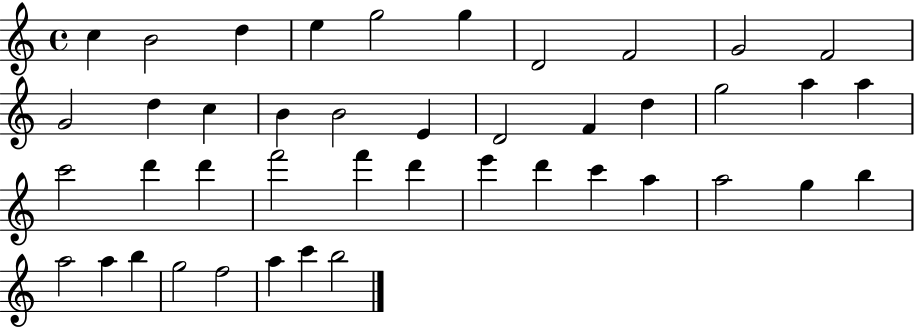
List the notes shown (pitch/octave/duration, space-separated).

C5/q B4/h D5/q E5/q G5/h G5/q D4/h F4/h G4/h F4/h G4/h D5/q C5/q B4/q B4/h E4/q D4/h F4/q D5/q G5/h A5/q A5/q C6/h D6/q D6/q F6/h F6/q D6/q E6/q D6/q C6/q A5/q A5/h G5/q B5/q A5/h A5/q B5/q G5/h F5/h A5/q C6/q B5/h